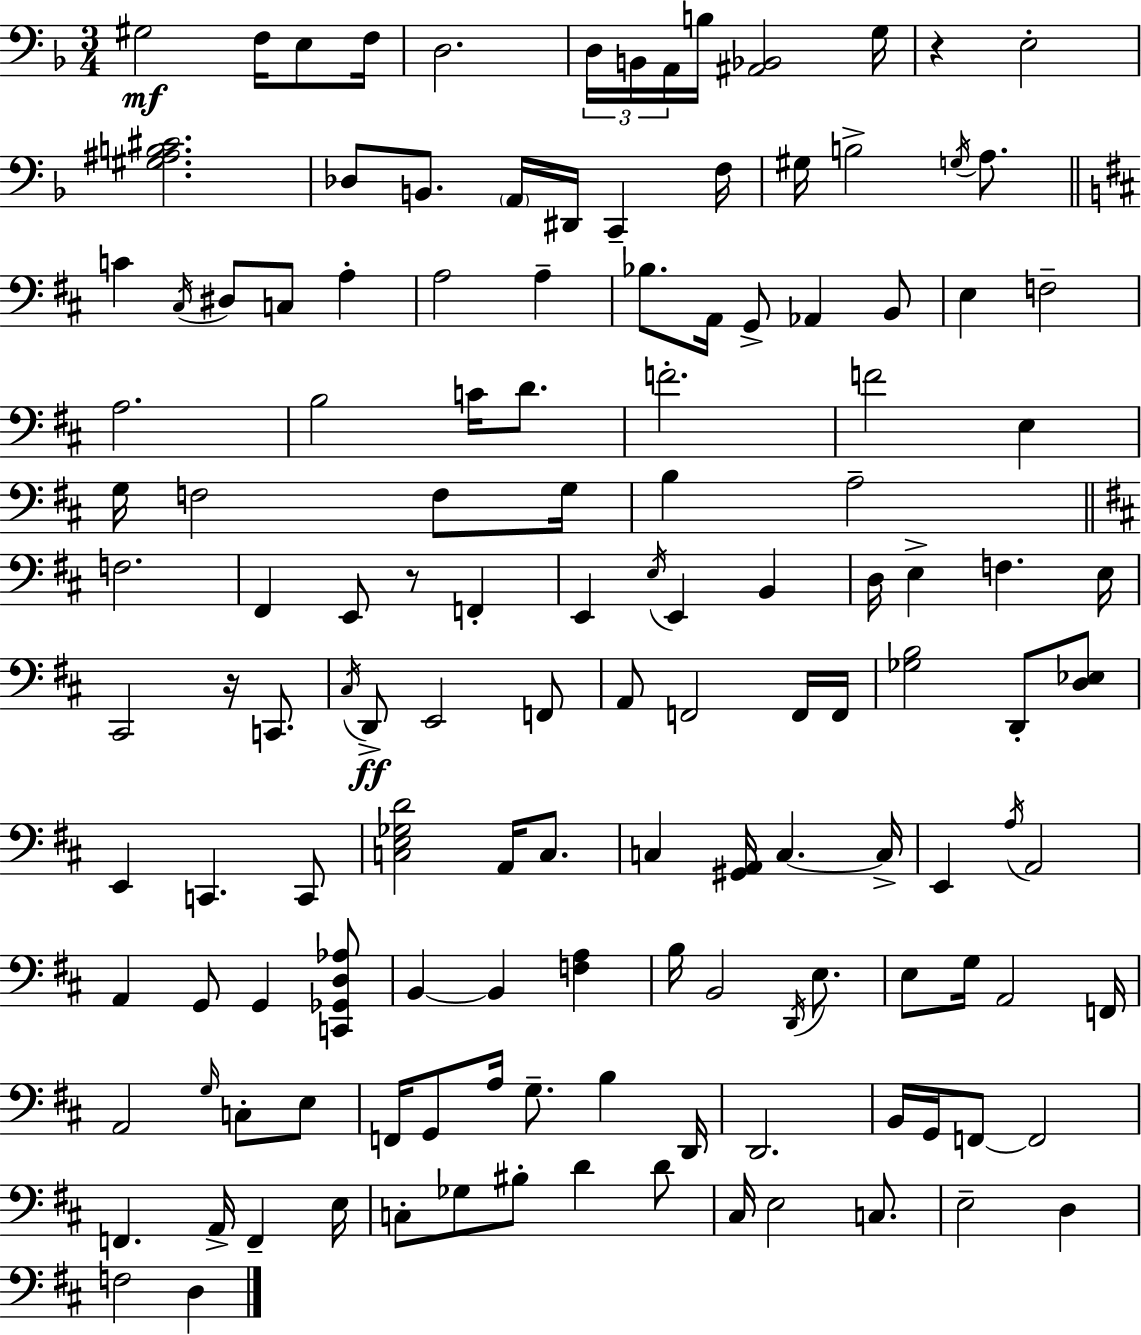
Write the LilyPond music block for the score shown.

{
  \clef bass
  \numericTimeSignature
  \time 3/4
  \key d \minor
  gis2\mf f16 e8 f16 | d2. | \tuplet 3/2 { d16 b,16 a,16 } b16 <ais, bes,>2 g16 | r4 e2-. | \break <gis ais b cis'>2. | des8 b,8. \parenthesize a,16 dis,16 c,4-- f16 | gis16 b2-> \acciaccatura { g16 } a8. | \bar "||" \break \key d \major c'4 \acciaccatura { cis16 } dis8 c8 a4-. | a2 a4-- | bes8. a,16 g,8-> aes,4 b,8 | e4 f2-- | \break a2. | b2 c'16 d'8. | f'2.-. | f'2 e4 | \break g16 f2 f8 g16 | b4 a2-- | \bar "||" \break \key b \minor f2. | fis,4 e,8 r8 f,4-. | e,4 \acciaccatura { e16 } e,4 b,4 | d16 e4-> f4. e16 | \break cis,2 r16 c,8. | \acciaccatura { cis16 } d,8->\ff e,2 f,8 | a,8 f,2 f,16 f,16 | <ges b>2 d,8-. <d ees>8 | \break e,4 c,4. c,8 | <c e ges d'>2 a,16 c8. | c4 <gis, a,>16 c4.~ c16-> | e,4 \acciaccatura { a16 } a,2 | \break a,4 g,8 g,4 <c, ges, d aes>8 | b,4~ b,4 <f a>4 | b16 b,2 \acciaccatura { d,16 } e8. | e8 g16 a,2 f,16 | \break a,2 \grace { g16 } c8-. e8 | f,16 g,8 a16 g8.-- b4 d,16 | d,2. | b,16 g,16 f,8~ f,2 | \break f,4. a,16-> f,4-- e16 | c8-. ges8 bis8-. d'4 d'8 | cis16 e2 c8. | e2-- d4 | \break f2 d4 | \bar "|."
}